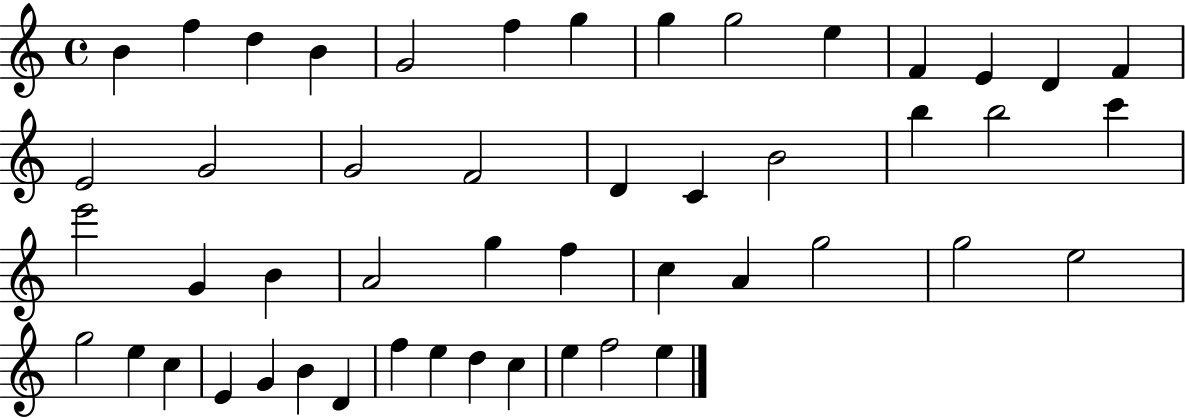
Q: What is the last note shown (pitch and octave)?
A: E5